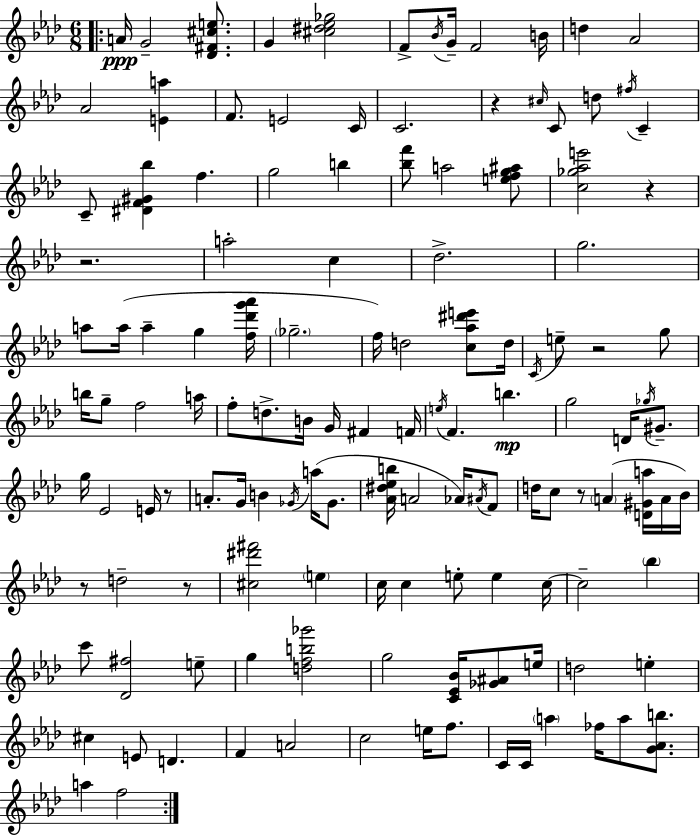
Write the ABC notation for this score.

X:1
T:
M:6/8
L:1/8
K:Fm
|: !ppp!=A/2 !tenuto!G4 [D^F^c=e]3/2 | G2 [^c^de_g]4 | !accent!F {/B/2} !tenuto!G/2 F4 =B/2 | =d2 A4 |
A4 [=E=a]2 | F3/2 =E4 C/2 | C6 | z2 {^c/2} =C =d {/^f/2} !tenuto!=C2 |
!tenuto!C [^DF^Gb]2 f3 | g4 =b2 | [bf'] =a4 [=efg^a] | [c_ga=e']4 z2 |
z6 | .=a4 c2 | !accent!d6 | g6 |
=a (=a/2 !tenuto!=a2 g2 [fd'g'_a']/2 | !tenuto!_g6 | f/2) =d4 [ca^d'=e'] =d/2 | {/C/2} !tenuto!=e z4 g |
=b/2 !tenuto!g f4 =a/2 | .f !accent!=d3/2 =B/2 G/2 ^F2 =F/2 | {/=e/2} F3 !mp!=b3 | g4 =D/2 {/_g/2} !tenuto!^G3/2 |
g/2 E4 =E/2 z | .=A3/2 G/2 =B2 {/_G/2} (=a/2 _G3/2 | [A^de=b]/2 =A4 _A/2) {/^A/2} F | =d/2 c z (=A2 [=D^G=a]/2 =A/2 B/2) |
z !tenuto!=d4 z | [^c^d'^f']4 =e2 | c/2 c2 .=e =e2 c/2- | !tenuto!c4 b2 |
c' [D^f]4 !tenuto!=e | g2 [=df=b_g']4 | g4 [CEB]/2 [_G^A] =e/2 | =d4 .=e2 |
^c2 =E =D3 | F2 =A4 | c4 =e/2 f3/2 | C/2 C/2 =a2 _f/2 =a [G_A=b]3/2 |
=a2 f4 :|